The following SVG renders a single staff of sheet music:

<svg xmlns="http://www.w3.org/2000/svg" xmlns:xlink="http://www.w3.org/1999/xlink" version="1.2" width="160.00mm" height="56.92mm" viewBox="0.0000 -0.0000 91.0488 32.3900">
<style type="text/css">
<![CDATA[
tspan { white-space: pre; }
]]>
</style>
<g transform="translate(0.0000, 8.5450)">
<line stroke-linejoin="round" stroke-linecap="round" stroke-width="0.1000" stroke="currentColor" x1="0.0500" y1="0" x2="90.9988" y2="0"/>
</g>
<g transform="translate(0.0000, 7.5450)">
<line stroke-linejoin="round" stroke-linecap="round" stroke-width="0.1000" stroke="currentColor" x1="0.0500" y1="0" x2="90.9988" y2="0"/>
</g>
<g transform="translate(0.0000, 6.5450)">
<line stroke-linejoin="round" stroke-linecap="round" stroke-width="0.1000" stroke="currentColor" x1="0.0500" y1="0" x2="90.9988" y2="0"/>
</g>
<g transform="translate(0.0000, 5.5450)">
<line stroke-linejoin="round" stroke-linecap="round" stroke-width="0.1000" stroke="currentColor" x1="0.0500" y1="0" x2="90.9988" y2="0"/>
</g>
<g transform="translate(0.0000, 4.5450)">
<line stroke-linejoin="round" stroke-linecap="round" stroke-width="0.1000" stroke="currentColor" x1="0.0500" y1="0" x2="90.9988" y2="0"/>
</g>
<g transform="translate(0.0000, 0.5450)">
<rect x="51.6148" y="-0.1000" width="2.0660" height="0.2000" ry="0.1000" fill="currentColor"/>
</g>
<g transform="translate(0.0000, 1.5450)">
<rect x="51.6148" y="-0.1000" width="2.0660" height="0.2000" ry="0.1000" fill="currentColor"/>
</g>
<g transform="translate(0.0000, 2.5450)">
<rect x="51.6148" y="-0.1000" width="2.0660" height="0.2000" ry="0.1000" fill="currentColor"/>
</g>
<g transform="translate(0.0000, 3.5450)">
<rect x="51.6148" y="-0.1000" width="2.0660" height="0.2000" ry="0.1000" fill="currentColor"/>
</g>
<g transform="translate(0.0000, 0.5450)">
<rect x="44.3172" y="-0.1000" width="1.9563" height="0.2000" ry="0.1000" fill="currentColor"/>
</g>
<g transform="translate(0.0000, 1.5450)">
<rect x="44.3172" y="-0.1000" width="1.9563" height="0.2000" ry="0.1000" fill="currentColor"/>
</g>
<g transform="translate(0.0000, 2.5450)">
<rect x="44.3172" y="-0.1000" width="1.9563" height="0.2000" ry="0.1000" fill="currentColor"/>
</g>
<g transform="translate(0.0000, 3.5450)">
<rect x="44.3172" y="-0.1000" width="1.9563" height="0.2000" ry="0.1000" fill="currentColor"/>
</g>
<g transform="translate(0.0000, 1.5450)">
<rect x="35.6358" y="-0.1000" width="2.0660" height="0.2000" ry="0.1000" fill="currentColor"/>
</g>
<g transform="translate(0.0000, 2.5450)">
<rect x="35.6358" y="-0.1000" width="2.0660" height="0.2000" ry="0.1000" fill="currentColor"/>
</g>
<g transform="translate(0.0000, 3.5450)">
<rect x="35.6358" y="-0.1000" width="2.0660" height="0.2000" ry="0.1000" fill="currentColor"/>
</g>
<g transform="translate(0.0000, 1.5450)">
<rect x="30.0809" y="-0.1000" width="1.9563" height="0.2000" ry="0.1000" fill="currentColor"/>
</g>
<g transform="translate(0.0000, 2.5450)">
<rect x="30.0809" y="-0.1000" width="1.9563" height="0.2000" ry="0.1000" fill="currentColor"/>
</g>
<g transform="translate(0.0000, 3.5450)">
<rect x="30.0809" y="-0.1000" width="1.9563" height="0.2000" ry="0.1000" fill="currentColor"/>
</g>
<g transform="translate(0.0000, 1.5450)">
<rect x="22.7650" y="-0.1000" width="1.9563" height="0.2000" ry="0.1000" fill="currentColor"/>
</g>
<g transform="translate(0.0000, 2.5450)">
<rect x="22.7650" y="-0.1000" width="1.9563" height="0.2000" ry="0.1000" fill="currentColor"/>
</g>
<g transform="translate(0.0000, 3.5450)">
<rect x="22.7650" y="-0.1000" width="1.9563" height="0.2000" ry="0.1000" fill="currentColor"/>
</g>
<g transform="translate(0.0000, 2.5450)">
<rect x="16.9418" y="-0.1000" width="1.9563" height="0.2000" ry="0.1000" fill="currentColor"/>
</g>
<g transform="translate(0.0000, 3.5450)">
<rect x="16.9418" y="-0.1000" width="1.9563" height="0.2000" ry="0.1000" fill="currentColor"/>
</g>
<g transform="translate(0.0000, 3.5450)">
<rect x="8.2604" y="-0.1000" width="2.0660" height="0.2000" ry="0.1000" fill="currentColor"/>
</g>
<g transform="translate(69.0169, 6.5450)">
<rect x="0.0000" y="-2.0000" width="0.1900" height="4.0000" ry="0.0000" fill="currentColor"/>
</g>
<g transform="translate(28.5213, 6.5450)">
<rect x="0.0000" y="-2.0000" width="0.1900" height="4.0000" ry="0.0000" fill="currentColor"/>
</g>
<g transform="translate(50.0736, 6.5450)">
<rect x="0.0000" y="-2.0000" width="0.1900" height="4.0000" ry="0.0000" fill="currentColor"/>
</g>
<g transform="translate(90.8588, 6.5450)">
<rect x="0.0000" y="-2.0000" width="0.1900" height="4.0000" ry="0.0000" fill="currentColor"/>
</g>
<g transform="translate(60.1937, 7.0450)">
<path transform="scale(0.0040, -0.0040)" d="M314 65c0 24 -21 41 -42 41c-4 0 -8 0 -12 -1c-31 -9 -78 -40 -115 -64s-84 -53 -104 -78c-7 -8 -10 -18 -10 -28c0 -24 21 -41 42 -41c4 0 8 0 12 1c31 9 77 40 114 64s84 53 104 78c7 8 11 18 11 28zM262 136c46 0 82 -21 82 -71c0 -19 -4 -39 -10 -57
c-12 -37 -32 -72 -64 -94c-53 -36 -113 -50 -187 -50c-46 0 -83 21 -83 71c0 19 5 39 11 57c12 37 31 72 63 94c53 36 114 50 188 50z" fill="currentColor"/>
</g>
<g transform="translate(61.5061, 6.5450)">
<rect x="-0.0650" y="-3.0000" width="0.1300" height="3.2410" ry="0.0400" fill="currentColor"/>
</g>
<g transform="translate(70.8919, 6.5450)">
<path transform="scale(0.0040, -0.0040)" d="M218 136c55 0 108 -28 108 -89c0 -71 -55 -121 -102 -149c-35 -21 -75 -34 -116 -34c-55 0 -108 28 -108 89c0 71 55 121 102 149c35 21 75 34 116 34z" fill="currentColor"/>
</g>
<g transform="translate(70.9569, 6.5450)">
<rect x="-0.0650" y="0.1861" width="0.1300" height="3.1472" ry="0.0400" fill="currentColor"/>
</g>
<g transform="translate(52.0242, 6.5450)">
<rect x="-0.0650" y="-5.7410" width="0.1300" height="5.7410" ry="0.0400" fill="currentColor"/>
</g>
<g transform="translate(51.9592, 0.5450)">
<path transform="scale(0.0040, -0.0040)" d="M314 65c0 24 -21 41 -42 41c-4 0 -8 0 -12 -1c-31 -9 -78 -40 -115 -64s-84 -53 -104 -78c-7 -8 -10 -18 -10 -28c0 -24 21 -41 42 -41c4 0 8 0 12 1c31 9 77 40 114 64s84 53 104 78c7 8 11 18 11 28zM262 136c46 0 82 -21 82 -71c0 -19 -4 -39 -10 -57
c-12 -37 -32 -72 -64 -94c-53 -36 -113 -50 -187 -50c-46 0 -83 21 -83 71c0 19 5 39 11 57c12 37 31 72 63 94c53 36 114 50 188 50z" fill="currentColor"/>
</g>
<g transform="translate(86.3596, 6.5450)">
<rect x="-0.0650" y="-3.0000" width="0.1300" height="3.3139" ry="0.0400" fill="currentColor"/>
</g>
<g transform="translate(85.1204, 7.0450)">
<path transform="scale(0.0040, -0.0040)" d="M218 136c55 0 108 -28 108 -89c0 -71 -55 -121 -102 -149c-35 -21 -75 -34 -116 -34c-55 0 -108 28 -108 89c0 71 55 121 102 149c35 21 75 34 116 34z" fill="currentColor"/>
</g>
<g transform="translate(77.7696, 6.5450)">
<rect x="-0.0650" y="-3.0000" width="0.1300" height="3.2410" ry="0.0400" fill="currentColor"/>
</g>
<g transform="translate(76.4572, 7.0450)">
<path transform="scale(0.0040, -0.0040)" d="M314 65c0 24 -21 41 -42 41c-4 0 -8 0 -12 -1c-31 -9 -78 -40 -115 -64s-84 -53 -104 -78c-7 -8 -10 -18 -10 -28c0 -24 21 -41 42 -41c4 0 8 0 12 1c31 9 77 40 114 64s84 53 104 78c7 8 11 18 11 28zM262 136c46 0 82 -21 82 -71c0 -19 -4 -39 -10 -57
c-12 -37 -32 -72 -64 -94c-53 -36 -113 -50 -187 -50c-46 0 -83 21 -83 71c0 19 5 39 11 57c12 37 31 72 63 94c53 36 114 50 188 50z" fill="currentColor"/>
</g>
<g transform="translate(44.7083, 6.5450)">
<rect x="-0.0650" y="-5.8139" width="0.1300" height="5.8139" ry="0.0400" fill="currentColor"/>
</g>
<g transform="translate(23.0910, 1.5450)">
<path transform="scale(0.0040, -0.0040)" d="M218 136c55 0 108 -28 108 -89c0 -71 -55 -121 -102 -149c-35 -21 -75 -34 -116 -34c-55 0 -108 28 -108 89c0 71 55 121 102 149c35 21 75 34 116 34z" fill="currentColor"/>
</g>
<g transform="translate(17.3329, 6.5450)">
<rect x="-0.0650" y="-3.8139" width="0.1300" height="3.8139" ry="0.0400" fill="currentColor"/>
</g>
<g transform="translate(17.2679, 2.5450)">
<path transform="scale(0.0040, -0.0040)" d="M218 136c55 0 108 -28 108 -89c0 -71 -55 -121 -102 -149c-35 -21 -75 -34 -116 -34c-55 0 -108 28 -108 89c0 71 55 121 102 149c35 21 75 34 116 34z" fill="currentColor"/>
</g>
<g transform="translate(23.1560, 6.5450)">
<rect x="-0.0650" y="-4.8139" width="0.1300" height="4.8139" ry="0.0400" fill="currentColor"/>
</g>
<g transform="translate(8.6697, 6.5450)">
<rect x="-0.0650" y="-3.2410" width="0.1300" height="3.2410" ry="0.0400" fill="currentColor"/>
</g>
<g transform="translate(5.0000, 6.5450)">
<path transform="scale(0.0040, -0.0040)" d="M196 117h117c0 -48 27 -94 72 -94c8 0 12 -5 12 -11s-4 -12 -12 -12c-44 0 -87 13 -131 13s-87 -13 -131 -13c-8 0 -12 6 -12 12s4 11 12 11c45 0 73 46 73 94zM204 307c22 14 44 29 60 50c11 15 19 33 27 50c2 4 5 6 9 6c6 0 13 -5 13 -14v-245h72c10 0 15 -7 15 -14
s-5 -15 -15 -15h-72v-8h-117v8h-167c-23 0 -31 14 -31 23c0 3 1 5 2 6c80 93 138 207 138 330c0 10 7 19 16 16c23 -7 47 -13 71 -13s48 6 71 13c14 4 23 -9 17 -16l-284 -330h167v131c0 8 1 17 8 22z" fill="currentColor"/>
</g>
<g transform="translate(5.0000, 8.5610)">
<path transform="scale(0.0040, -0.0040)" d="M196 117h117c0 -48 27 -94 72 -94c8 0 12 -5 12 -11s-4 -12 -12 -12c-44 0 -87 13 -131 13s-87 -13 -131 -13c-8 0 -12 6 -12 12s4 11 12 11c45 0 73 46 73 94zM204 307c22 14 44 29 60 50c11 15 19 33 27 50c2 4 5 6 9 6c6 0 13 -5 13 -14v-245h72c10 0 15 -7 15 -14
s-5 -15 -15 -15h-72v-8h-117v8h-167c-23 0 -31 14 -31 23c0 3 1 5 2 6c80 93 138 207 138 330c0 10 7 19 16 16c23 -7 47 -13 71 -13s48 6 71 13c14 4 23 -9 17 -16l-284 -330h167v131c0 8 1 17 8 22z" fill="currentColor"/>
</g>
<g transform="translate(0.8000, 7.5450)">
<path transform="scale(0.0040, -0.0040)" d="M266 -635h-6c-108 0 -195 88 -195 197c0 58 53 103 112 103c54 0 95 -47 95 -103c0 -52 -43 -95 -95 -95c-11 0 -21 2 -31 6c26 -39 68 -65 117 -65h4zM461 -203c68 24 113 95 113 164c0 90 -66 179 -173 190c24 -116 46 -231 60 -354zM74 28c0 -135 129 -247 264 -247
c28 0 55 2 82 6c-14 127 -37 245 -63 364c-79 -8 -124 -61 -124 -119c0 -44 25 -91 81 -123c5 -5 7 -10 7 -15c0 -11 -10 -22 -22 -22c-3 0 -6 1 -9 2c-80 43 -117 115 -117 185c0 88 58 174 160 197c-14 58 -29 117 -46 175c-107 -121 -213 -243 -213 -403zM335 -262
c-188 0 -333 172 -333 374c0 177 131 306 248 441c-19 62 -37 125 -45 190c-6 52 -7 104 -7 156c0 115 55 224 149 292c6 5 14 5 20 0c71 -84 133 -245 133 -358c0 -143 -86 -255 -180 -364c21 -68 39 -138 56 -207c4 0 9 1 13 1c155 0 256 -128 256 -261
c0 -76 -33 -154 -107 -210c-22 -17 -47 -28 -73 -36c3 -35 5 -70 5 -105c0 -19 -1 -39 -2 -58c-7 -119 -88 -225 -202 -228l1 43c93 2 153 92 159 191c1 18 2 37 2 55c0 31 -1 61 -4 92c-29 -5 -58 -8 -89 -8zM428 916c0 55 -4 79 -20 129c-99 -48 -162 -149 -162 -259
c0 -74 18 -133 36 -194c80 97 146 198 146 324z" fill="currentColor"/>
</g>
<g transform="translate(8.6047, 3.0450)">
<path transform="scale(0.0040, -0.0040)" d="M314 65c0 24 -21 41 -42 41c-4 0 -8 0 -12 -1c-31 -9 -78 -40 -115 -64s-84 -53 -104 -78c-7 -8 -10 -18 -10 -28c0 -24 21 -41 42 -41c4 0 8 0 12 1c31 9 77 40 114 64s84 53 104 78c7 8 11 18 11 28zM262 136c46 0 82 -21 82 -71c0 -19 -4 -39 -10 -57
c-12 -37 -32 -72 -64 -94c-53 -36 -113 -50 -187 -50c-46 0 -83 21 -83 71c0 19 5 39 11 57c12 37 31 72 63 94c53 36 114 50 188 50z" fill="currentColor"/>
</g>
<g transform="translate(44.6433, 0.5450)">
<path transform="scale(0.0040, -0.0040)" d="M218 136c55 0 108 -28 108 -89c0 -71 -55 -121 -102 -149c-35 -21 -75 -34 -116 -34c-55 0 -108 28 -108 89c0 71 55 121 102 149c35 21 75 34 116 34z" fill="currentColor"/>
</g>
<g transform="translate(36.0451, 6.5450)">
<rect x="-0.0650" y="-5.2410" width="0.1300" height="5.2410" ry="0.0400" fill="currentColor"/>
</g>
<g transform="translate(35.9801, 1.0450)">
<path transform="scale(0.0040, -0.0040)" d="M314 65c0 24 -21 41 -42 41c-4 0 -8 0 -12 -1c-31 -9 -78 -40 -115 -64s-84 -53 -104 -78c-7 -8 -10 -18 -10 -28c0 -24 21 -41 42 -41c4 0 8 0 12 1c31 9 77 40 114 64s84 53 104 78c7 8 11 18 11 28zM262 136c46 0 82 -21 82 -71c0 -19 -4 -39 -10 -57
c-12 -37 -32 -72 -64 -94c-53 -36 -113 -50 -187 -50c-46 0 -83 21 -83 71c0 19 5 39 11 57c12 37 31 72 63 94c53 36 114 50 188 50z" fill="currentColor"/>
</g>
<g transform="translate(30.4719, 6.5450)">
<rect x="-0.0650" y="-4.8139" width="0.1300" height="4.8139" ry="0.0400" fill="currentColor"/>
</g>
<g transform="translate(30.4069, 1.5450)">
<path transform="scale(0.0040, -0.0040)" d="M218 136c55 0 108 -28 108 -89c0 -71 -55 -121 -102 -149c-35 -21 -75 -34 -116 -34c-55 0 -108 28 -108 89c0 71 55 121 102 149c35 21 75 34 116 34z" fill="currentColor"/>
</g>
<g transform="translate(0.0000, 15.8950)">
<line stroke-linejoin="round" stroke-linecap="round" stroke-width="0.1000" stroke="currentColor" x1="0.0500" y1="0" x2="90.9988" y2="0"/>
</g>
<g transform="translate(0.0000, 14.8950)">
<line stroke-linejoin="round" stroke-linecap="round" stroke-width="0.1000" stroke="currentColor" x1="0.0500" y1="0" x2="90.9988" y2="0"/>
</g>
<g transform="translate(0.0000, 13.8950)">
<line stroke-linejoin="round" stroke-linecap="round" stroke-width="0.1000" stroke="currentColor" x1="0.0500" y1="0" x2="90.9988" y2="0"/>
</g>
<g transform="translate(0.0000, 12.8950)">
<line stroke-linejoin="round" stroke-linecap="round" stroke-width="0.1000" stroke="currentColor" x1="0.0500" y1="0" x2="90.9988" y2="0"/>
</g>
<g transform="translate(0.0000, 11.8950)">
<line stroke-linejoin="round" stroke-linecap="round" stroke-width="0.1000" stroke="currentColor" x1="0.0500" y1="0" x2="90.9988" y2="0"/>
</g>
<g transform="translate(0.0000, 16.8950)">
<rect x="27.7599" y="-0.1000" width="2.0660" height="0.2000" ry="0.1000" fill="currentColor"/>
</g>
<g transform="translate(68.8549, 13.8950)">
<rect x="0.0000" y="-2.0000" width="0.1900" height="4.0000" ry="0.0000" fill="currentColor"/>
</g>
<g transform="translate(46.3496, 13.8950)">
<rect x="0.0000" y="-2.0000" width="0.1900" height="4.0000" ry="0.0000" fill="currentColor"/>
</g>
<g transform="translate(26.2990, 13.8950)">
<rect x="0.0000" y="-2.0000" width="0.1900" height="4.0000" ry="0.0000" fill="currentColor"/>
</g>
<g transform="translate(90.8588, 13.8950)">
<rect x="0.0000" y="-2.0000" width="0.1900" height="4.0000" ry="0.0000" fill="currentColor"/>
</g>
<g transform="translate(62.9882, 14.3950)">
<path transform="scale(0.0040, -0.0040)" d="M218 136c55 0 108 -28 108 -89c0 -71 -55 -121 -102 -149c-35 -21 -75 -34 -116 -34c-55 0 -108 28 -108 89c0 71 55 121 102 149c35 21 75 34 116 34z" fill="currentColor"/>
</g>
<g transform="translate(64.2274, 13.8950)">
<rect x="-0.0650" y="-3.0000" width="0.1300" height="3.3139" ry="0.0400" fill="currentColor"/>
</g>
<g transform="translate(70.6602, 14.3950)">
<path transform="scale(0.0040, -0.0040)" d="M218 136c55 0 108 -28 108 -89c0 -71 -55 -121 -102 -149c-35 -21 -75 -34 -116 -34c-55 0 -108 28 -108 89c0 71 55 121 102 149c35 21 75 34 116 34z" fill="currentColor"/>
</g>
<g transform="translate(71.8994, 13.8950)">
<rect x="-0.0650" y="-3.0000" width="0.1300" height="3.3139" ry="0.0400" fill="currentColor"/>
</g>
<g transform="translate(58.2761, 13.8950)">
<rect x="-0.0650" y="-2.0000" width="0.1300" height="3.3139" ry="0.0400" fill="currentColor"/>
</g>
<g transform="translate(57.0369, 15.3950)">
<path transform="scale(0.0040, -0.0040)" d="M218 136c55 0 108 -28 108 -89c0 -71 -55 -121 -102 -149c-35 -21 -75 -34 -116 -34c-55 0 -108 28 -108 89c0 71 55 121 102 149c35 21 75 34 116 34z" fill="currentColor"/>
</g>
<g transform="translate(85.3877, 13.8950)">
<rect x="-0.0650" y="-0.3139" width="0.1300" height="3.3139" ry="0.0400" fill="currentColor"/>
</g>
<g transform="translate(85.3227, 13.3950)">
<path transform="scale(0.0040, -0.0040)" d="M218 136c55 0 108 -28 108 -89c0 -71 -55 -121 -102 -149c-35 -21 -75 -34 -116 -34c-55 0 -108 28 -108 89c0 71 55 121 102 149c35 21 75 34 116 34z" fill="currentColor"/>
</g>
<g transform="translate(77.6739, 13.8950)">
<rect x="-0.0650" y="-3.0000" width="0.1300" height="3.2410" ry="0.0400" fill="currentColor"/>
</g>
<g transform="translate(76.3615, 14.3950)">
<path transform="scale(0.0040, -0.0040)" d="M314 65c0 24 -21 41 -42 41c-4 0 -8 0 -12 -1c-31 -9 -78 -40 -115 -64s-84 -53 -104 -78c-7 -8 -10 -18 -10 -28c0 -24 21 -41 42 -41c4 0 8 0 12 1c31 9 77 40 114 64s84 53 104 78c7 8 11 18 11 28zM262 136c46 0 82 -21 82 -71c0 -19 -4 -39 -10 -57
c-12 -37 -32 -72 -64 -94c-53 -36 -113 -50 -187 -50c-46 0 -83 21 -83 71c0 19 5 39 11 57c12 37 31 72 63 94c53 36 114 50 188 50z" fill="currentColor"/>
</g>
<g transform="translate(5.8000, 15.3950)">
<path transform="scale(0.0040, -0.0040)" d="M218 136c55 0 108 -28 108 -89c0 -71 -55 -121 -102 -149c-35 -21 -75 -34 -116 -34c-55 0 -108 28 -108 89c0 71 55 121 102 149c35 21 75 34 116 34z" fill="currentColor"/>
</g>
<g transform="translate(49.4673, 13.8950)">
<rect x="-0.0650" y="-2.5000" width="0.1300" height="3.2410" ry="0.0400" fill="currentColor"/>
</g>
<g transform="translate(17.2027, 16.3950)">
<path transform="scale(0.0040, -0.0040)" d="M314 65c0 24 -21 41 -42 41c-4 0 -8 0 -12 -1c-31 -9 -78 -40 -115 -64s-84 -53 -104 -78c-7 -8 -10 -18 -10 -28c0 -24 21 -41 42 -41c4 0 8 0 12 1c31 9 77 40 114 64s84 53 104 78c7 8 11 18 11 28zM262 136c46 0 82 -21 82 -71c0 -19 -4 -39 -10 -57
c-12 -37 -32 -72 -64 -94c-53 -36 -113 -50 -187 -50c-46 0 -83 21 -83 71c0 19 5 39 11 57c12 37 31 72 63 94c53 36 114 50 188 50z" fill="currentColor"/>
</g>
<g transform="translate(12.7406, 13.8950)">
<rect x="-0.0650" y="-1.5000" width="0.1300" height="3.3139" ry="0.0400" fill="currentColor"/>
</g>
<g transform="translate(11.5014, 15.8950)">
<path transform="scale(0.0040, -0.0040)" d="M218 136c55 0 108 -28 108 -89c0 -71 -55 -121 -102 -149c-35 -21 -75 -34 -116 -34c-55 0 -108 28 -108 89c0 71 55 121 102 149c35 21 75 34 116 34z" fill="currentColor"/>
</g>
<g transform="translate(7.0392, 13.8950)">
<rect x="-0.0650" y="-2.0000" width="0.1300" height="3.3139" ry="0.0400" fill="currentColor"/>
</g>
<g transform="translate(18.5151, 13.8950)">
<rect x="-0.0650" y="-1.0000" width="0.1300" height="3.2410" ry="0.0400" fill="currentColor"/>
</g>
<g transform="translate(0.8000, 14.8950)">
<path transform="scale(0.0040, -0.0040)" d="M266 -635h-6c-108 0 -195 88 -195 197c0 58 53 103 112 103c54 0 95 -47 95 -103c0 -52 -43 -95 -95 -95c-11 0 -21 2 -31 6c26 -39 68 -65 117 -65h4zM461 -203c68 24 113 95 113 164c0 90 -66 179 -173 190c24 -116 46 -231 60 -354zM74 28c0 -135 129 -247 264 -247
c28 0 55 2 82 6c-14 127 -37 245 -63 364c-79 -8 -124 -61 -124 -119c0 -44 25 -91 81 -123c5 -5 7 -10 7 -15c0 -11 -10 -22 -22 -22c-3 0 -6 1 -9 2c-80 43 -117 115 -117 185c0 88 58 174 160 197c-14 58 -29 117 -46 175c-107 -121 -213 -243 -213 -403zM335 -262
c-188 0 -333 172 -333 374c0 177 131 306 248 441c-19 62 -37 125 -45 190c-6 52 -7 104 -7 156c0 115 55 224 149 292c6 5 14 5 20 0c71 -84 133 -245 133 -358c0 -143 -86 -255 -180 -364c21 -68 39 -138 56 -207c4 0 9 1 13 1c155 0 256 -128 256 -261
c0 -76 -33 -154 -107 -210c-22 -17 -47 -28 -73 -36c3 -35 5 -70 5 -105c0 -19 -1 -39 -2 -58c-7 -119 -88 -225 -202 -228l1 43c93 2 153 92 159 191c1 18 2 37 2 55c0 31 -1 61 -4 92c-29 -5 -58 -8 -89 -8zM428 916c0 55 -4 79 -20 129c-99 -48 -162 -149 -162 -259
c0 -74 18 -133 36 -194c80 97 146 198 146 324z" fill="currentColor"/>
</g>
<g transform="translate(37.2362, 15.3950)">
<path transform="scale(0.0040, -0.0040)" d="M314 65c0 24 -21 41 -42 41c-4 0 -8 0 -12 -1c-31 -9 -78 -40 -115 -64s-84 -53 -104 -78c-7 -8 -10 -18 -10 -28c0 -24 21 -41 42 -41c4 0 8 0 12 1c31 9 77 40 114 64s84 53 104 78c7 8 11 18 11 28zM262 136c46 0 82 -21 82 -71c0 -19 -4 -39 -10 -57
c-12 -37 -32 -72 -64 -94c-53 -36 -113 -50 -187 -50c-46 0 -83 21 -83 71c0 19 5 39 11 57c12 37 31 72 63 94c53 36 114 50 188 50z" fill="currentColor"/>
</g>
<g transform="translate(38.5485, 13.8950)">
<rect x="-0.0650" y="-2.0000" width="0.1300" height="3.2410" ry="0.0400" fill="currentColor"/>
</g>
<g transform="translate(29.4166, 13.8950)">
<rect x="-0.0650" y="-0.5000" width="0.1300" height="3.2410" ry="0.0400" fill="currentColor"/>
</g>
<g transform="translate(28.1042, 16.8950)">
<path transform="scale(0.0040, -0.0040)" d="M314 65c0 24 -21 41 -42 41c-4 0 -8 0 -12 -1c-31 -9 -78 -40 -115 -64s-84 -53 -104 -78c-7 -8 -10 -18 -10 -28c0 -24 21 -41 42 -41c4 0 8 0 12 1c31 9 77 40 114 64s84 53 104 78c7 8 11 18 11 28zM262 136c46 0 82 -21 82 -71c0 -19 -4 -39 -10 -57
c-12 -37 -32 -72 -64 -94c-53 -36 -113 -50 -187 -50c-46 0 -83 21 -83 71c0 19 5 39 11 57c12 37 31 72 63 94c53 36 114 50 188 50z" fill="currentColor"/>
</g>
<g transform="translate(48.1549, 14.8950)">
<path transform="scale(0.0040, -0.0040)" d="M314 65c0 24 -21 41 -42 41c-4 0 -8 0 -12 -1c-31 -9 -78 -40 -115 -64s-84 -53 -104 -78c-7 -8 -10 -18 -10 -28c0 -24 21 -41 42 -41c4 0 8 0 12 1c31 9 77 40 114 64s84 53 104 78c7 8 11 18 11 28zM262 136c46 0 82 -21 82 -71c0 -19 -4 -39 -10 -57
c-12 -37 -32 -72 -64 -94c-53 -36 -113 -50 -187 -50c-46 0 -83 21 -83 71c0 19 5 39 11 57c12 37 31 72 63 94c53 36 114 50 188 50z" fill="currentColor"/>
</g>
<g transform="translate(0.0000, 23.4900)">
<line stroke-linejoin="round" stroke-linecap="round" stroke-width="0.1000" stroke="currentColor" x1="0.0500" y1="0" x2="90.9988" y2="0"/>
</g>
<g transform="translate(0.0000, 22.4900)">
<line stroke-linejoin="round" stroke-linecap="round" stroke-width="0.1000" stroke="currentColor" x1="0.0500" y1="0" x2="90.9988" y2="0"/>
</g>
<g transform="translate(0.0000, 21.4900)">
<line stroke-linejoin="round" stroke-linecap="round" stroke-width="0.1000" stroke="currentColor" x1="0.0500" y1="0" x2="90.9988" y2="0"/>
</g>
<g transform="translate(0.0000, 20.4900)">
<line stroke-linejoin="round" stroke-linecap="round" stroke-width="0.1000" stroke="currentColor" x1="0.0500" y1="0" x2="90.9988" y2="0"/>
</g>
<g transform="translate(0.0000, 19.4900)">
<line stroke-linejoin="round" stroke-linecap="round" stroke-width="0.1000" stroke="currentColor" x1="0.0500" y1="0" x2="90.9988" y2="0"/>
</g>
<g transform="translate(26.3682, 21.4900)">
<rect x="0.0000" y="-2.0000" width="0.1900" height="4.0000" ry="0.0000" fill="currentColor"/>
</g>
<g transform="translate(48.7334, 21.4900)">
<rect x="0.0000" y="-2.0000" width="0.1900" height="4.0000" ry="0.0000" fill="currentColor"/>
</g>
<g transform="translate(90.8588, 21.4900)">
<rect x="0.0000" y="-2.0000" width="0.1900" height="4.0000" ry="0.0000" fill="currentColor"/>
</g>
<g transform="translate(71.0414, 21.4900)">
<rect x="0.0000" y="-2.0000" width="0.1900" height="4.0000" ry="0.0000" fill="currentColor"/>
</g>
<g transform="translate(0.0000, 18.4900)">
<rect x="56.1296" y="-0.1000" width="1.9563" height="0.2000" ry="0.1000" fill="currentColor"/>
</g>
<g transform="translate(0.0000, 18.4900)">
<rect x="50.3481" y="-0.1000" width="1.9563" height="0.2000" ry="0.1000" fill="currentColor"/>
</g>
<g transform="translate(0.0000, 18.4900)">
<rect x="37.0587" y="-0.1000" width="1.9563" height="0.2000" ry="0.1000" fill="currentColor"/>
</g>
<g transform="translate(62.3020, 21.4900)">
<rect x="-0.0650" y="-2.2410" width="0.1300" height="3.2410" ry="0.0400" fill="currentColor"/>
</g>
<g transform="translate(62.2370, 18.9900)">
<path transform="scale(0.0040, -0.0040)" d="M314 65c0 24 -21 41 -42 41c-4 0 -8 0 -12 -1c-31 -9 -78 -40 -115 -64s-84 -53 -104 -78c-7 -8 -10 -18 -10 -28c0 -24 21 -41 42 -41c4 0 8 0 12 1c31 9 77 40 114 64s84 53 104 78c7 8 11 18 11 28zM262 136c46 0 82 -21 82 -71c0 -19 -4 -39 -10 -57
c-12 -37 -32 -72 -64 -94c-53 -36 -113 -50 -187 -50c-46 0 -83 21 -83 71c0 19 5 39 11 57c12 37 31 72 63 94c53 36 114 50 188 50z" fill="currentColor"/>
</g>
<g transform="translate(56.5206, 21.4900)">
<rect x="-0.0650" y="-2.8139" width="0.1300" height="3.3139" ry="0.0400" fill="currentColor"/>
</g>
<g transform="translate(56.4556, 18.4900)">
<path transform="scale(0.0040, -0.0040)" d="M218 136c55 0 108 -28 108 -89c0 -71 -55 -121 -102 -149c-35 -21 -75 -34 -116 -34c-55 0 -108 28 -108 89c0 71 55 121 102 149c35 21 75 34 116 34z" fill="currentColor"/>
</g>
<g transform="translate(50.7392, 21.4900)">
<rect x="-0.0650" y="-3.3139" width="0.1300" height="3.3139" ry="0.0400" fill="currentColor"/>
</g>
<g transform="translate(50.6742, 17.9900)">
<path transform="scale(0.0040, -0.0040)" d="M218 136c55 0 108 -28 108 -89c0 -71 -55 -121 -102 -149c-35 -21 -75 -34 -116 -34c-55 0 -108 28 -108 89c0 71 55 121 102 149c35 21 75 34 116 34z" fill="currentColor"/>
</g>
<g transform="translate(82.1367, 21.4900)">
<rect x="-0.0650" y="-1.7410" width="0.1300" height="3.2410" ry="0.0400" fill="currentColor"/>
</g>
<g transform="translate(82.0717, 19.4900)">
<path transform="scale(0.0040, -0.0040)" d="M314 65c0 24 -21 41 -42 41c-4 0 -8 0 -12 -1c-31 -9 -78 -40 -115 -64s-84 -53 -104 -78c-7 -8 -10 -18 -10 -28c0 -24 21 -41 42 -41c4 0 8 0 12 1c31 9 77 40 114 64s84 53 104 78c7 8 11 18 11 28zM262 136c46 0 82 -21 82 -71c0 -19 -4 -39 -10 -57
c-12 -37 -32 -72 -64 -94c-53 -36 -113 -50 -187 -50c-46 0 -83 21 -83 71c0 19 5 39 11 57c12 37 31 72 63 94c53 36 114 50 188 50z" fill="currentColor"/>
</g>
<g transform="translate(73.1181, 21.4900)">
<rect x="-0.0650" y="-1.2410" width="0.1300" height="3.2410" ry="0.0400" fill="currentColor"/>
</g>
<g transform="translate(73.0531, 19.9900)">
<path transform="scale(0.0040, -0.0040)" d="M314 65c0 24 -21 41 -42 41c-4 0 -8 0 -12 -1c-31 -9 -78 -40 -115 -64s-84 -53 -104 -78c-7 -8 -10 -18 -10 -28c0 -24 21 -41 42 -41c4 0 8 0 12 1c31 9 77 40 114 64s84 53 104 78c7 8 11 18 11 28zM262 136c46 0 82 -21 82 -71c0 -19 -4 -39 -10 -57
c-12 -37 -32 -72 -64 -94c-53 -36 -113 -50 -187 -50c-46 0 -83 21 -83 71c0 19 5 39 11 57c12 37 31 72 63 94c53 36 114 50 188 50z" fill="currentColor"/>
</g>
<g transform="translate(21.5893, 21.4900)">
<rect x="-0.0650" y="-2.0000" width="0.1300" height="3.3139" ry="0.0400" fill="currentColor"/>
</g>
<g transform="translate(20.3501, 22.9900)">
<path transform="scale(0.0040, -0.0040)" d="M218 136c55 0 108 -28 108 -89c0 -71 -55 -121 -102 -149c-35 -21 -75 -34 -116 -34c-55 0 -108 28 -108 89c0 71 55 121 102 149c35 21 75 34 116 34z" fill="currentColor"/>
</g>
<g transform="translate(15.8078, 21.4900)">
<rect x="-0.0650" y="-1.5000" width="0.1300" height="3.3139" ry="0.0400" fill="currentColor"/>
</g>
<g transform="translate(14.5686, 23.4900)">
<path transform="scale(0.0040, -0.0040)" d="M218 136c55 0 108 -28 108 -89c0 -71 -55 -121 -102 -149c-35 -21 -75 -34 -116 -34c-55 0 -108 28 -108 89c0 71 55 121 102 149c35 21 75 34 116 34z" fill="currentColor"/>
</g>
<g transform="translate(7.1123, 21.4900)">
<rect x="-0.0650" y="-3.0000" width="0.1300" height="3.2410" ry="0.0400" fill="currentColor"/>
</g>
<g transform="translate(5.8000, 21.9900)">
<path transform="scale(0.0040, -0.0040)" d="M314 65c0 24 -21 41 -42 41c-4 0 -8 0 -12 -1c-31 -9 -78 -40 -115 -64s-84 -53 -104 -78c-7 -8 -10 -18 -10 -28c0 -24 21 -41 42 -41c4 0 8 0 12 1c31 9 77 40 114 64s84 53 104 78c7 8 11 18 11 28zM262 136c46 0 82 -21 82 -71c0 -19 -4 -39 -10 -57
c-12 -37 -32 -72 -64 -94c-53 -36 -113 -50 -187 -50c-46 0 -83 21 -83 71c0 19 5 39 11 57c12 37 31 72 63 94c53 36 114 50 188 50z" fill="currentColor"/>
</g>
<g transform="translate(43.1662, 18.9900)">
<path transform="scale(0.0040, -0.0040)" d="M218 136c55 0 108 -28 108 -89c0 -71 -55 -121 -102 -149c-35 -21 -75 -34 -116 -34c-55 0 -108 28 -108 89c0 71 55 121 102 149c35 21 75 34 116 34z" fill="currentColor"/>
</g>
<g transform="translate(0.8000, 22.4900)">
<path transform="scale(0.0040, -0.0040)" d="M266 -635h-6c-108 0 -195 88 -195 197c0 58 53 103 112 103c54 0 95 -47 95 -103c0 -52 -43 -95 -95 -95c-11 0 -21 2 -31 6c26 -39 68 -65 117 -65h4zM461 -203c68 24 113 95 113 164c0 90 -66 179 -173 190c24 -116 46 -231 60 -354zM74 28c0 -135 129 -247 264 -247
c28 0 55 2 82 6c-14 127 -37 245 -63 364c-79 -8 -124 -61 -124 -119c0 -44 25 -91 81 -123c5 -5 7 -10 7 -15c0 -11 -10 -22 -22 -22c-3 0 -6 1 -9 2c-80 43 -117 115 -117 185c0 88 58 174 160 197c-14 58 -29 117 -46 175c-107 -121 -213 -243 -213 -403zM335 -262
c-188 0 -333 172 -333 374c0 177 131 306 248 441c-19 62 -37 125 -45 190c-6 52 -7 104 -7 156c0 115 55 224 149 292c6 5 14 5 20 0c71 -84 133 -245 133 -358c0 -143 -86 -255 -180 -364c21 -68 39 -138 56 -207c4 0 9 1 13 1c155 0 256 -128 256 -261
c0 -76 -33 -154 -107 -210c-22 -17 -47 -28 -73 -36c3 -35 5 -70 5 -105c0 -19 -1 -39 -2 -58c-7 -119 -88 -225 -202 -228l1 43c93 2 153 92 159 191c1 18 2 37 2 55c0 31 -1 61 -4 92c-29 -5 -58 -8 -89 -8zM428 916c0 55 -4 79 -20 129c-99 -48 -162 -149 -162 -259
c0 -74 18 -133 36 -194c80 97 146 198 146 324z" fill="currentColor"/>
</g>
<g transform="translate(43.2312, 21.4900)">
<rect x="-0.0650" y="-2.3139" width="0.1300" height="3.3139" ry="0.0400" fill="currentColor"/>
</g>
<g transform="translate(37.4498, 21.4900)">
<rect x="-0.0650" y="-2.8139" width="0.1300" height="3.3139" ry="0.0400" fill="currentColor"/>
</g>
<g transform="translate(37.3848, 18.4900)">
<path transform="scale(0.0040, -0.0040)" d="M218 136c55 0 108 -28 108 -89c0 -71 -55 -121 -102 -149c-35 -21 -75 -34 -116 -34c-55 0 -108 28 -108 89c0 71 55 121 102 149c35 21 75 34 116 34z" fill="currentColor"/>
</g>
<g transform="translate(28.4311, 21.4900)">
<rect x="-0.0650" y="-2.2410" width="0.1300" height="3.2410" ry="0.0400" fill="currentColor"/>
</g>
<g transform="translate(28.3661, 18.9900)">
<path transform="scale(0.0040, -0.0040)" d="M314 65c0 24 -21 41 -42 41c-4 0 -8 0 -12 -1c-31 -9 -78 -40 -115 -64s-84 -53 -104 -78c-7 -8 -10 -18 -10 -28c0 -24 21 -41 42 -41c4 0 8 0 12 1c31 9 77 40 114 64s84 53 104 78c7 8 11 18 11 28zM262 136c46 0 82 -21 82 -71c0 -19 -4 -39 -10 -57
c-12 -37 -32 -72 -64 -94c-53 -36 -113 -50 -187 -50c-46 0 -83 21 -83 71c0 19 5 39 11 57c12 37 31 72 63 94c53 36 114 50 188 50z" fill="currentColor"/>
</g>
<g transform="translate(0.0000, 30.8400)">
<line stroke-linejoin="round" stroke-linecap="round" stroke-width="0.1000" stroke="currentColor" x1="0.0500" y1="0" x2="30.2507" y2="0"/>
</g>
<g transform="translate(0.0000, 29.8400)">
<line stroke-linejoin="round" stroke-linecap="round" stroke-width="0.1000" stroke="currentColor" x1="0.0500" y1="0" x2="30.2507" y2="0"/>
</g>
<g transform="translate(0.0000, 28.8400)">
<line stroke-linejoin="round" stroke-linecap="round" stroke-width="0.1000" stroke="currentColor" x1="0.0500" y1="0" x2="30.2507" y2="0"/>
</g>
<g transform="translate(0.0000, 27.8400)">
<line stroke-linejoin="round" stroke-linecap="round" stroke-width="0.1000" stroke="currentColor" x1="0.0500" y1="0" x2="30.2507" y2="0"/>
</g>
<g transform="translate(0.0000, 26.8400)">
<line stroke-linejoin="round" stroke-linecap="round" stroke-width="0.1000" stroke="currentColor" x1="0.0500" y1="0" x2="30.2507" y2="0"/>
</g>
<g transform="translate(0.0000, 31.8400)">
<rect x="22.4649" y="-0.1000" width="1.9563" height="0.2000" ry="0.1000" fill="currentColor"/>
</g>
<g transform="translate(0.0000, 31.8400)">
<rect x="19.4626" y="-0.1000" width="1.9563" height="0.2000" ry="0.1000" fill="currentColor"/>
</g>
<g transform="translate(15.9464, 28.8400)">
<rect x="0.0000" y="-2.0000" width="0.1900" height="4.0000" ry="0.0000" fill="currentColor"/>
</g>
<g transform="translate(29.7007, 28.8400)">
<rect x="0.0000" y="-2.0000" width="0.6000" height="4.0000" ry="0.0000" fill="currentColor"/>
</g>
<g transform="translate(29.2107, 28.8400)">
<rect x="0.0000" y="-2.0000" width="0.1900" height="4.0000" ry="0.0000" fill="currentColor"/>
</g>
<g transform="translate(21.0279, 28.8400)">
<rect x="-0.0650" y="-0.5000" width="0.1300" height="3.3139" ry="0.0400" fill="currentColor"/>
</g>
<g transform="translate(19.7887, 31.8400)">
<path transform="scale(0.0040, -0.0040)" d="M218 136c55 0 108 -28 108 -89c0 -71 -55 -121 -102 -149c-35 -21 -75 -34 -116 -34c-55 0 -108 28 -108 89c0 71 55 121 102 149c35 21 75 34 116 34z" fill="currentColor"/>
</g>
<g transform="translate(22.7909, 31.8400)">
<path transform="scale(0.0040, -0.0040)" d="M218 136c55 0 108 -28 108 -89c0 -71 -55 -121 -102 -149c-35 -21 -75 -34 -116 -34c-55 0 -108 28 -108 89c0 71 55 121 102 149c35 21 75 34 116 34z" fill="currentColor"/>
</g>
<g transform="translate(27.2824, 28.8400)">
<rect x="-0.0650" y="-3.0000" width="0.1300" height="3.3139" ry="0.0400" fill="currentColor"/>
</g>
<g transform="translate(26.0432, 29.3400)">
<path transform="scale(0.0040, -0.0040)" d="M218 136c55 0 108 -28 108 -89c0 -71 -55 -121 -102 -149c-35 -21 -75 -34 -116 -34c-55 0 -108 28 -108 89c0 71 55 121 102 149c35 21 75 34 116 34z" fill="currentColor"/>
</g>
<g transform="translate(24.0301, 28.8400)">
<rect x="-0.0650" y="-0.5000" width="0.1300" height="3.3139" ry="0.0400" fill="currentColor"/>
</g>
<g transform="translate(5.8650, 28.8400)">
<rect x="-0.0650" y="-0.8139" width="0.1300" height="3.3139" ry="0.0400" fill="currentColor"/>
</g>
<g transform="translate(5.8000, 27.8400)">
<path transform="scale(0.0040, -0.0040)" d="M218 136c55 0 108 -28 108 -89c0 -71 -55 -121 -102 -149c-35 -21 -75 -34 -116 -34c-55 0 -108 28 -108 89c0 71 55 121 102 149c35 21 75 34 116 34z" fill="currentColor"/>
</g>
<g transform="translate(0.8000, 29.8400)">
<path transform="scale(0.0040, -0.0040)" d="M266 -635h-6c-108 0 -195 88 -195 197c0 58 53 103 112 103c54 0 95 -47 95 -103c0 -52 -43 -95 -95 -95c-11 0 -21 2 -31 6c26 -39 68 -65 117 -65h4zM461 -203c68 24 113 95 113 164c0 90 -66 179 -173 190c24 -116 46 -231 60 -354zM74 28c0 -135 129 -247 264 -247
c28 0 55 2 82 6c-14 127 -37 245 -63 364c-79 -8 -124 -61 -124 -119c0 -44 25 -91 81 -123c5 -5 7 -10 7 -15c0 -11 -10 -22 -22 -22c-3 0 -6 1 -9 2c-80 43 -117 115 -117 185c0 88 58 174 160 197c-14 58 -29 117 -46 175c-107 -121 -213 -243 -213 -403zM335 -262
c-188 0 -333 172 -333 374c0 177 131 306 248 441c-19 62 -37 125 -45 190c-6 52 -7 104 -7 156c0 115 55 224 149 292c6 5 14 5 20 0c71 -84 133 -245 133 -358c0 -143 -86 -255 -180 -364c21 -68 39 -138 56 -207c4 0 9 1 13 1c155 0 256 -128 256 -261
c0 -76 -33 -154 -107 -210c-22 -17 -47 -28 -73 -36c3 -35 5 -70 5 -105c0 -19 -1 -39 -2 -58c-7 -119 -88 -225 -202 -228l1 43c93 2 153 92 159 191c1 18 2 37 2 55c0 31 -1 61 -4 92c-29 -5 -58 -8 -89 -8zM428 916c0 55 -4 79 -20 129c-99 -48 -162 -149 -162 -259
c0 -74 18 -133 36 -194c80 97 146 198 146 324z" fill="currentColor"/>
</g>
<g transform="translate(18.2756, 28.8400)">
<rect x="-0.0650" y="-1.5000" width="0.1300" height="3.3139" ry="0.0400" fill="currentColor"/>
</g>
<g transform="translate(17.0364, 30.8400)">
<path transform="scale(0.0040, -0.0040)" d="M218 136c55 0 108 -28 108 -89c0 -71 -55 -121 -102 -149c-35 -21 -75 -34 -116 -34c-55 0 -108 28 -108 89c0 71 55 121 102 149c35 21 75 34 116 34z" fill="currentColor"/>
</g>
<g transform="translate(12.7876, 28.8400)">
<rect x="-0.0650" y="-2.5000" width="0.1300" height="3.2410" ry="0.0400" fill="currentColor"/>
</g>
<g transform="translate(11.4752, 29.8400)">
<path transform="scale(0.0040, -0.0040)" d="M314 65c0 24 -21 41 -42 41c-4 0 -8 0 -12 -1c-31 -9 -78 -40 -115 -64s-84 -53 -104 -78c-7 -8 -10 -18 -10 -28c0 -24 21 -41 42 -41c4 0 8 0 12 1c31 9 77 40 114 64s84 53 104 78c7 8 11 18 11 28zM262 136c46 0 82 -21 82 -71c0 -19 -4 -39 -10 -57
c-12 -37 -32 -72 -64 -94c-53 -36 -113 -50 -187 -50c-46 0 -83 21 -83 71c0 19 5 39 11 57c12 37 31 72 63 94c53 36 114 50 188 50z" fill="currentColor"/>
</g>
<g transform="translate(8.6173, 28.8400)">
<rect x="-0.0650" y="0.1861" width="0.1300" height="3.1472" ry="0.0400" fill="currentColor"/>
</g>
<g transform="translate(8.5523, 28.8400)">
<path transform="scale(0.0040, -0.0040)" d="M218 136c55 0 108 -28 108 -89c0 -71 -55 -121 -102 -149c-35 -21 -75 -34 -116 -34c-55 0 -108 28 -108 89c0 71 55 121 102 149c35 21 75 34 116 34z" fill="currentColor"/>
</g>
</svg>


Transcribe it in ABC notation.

X:1
T:
M:4/4
L:1/8
K:C
b4 c'2 e'2 | e'2 f'4 g'2 | g'4 A4 | B2 A4 A2 |
F2 E2 D4 | C4 F4 | G4 F2 A2 | A2 A4 c2 |
A4 E2 F2 | g4 a2 g2 | b2 a2 g4 | e4 f4 |
d2 B2 G4 | E2 C2 C2 A2 |]